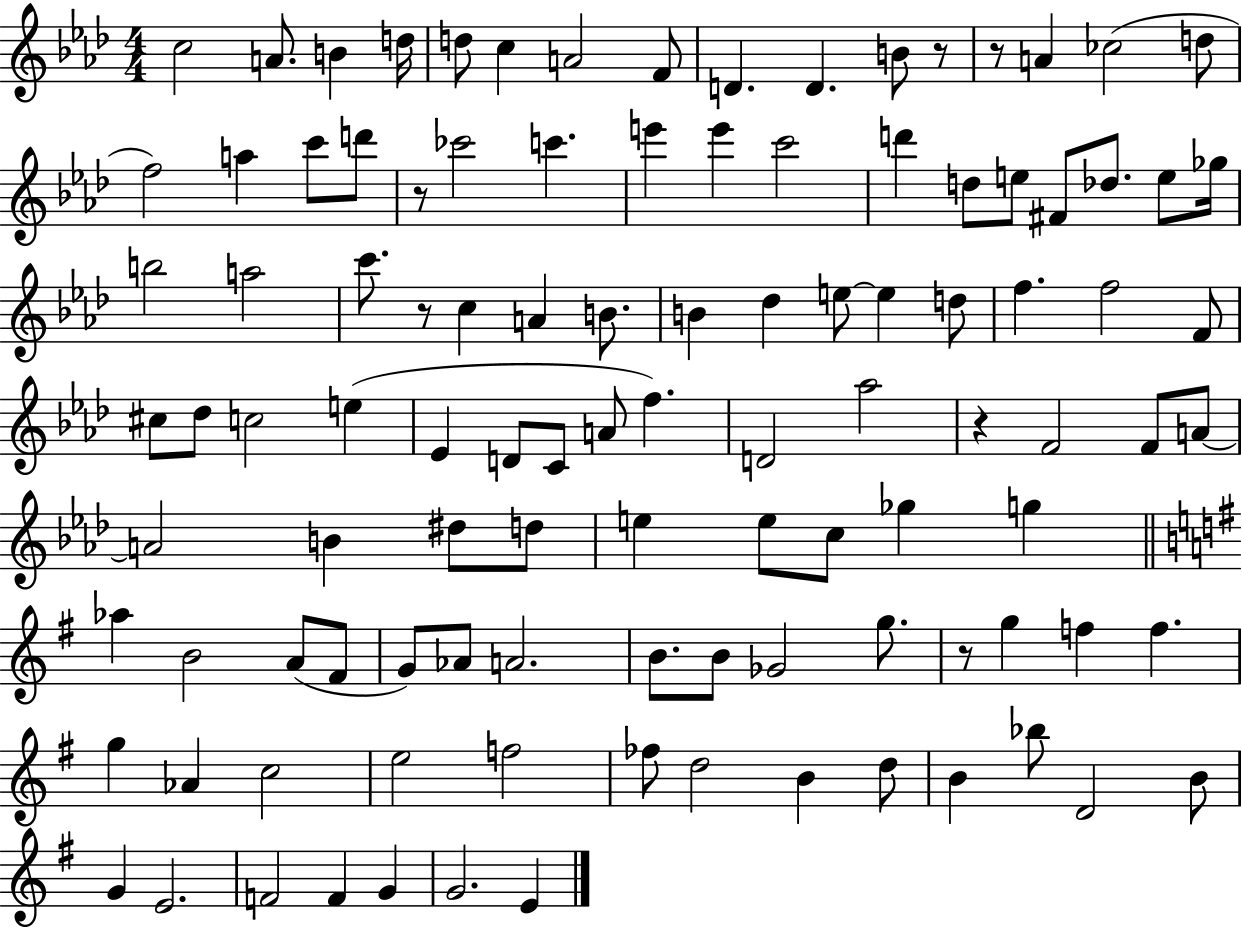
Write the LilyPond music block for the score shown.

{
  \clef treble
  \numericTimeSignature
  \time 4/4
  \key aes \major
  c''2 a'8. b'4 d''16 | d''8 c''4 a'2 f'8 | d'4. d'4. b'8 r8 | r8 a'4 ces''2( d''8 | \break f''2) a''4 c'''8 d'''8 | r8 ces'''2 c'''4. | e'''4 e'''4 c'''2 | d'''4 d''8 e''8 fis'8 des''8. e''8 ges''16 | \break b''2 a''2 | c'''8. r8 c''4 a'4 b'8. | b'4 des''4 e''8~ e''4 d''8 | f''4. f''2 f'8 | \break cis''8 des''8 c''2 e''4( | ees'4 d'8 c'8 a'8 f''4.) | d'2 aes''2 | r4 f'2 f'8 a'8~ | \break a'2 b'4 dis''8 d''8 | e''4 e''8 c''8 ges''4 g''4 | \bar "||" \break \key e \minor aes''4 b'2 a'8( fis'8 | g'8) aes'8 a'2. | b'8. b'8 ges'2 g''8. | r8 g''4 f''4 f''4. | \break g''4 aes'4 c''2 | e''2 f''2 | fes''8 d''2 b'4 d''8 | b'4 bes''8 d'2 b'8 | \break g'4 e'2. | f'2 f'4 g'4 | g'2. e'4 | \bar "|."
}